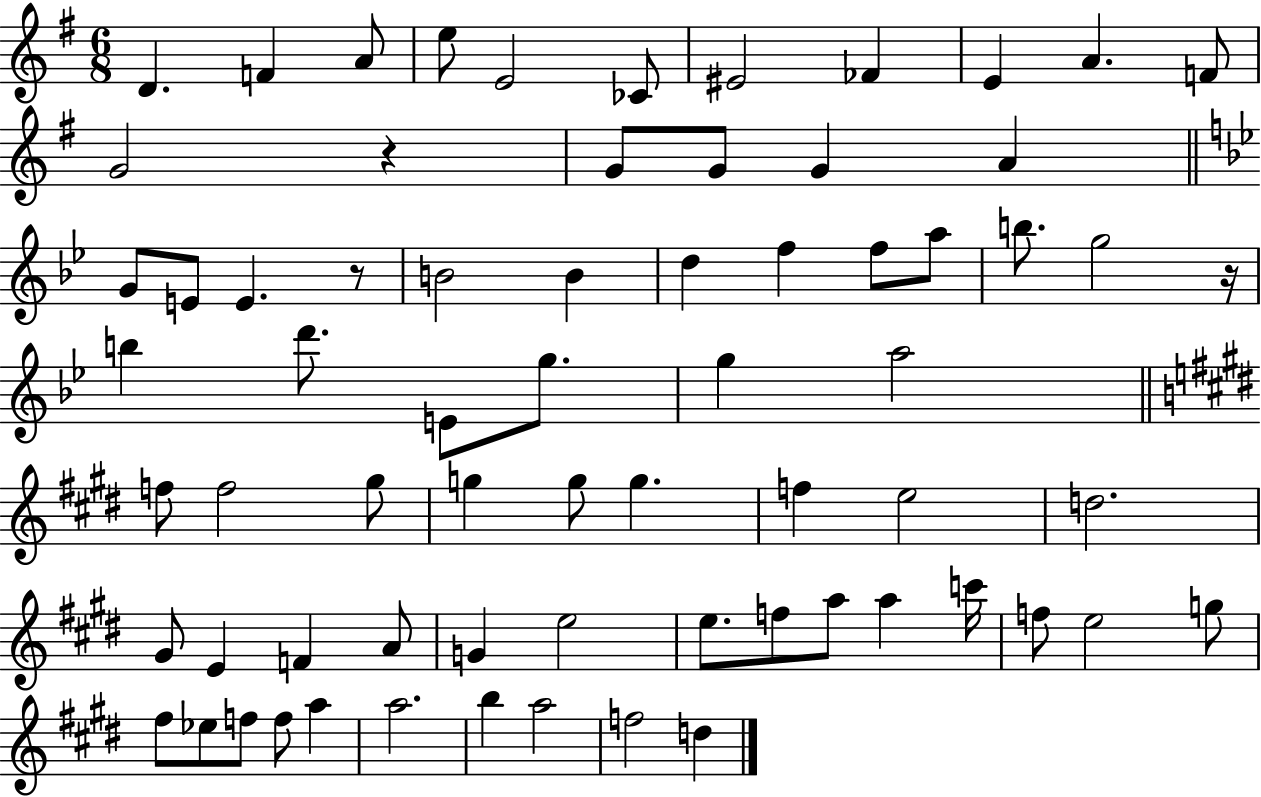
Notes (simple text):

D4/q. F4/q A4/e E5/e E4/h Cb4/e E#4/h Fb4/q E4/q A4/q. F4/e G4/h R/q G4/e G4/e G4/q A4/q G4/e E4/e E4/q. R/e B4/h B4/q D5/q F5/q F5/e A5/e B5/e. G5/h R/s B5/q D6/e. E4/e G5/e. G5/q A5/h F5/e F5/h G#5/e G5/q G5/e G5/q. F5/q E5/h D5/h. G#4/e E4/q F4/q A4/e G4/q E5/h E5/e. F5/e A5/e A5/q C6/s F5/e E5/h G5/e F#5/e Eb5/e F5/e F5/e A5/q A5/h. B5/q A5/h F5/h D5/q